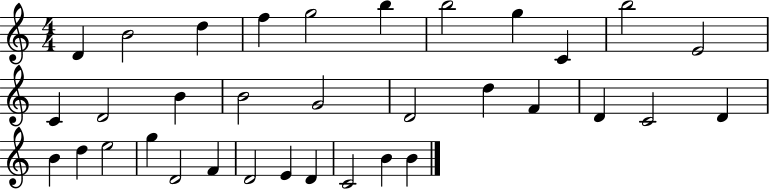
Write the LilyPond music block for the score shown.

{
  \clef treble
  \numericTimeSignature
  \time 4/4
  \key c \major
  d'4 b'2 d''4 | f''4 g''2 b''4 | b''2 g''4 c'4 | b''2 e'2 | \break c'4 d'2 b'4 | b'2 g'2 | d'2 d''4 f'4 | d'4 c'2 d'4 | \break b'4 d''4 e''2 | g''4 d'2 f'4 | d'2 e'4 d'4 | c'2 b'4 b'4 | \break \bar "|."
}